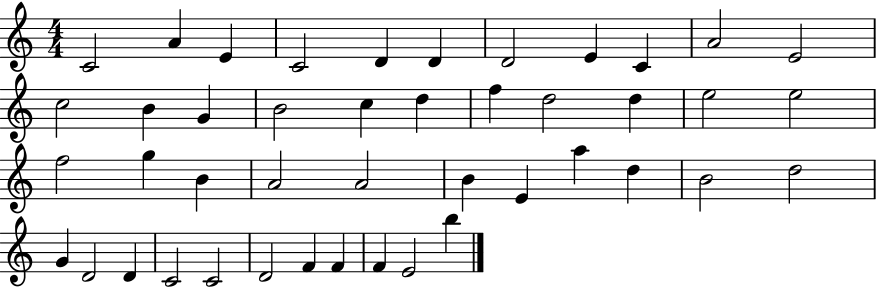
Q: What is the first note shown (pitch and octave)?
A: C4